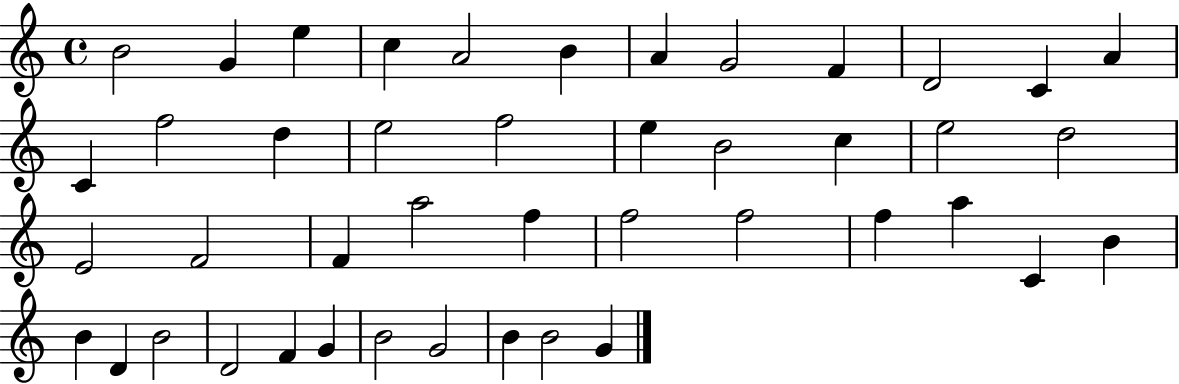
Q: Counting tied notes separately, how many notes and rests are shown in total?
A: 44